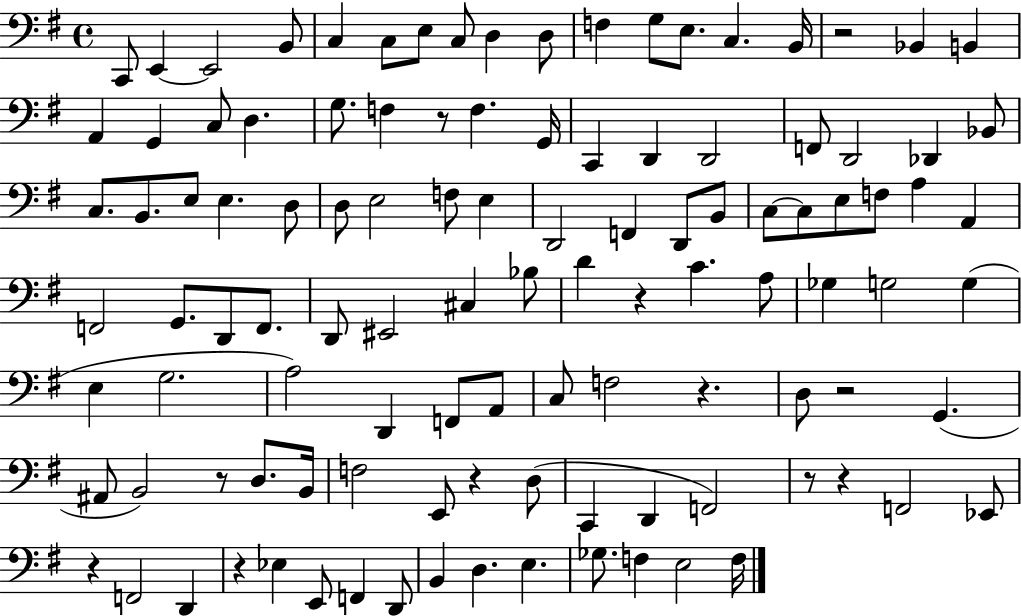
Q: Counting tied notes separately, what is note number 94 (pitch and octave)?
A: B2